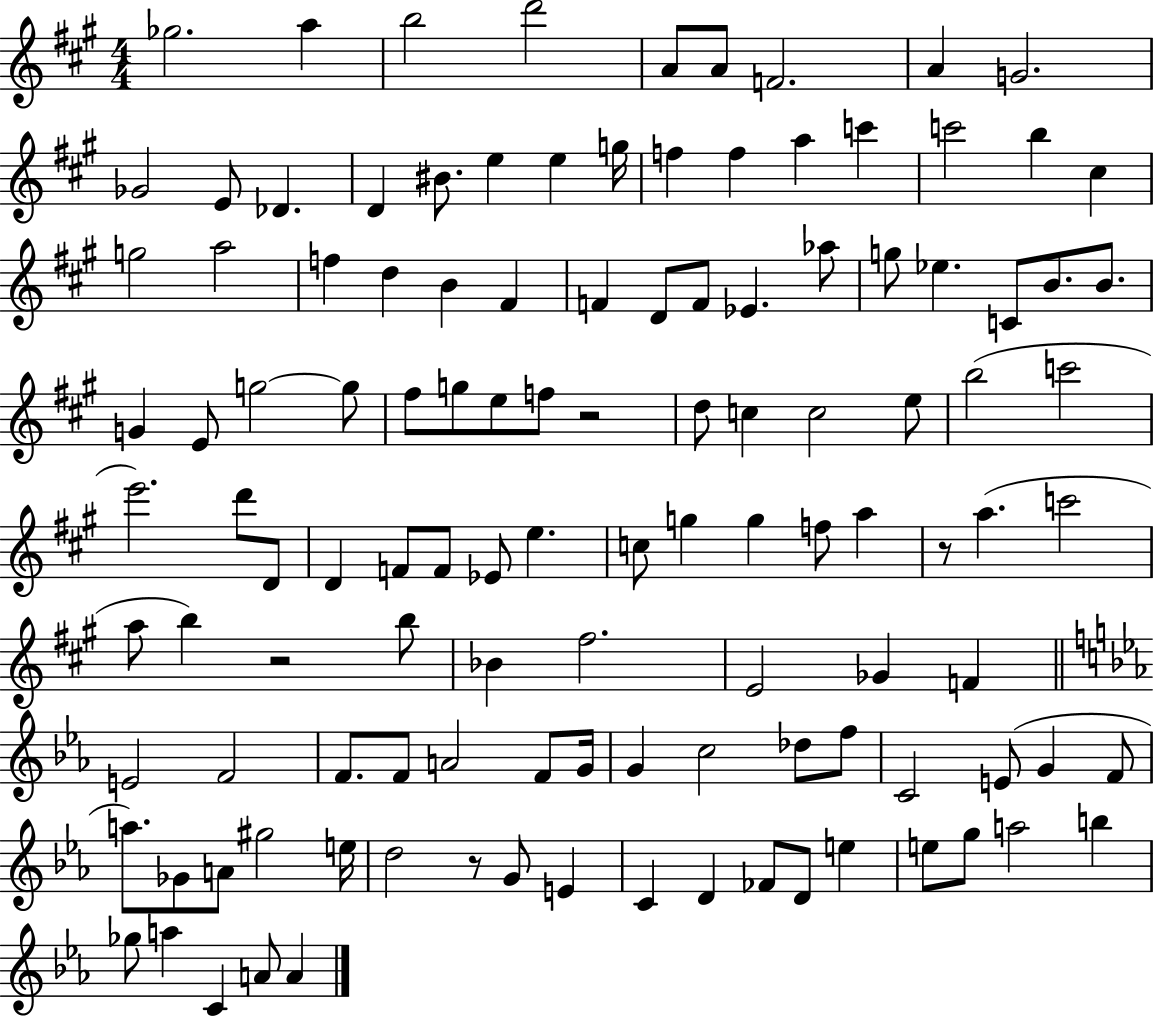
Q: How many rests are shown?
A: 4